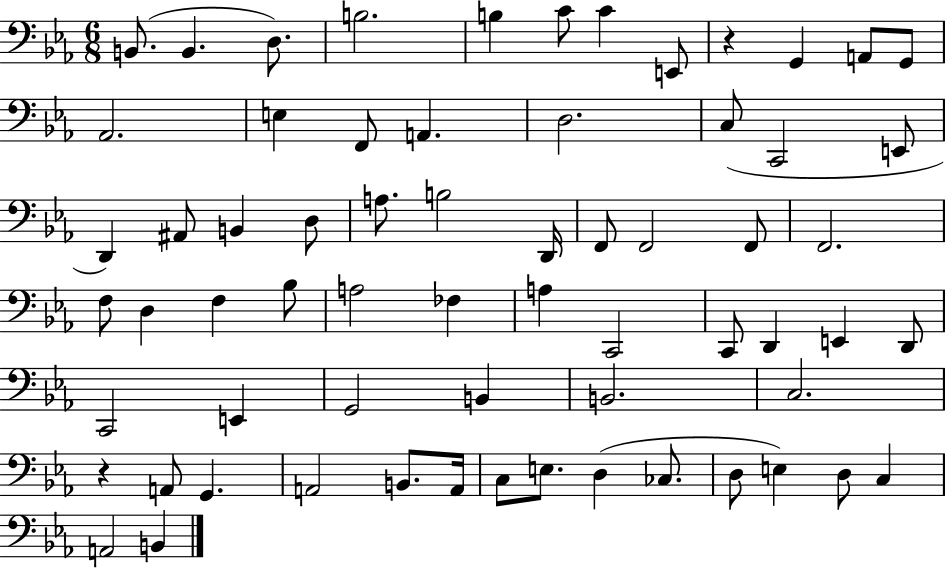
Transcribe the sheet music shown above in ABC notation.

X:1
T:
M:6/8
L:1/8
K:Eb clef=bass
(=B,,3/2 =B,,3 D,3/2) | =B,6 | =B,2 C C2 =E,, | z2 G,,2 =A,, G,, |
A,,6 | =E,2 F,, =A,,3 | D,6 | (C, C,,4 =E,, |
D,,2) ^A,, =B,,2 D, | =A,3/2 =B,4 D,,/2 | F,, F,,4 F,, | F,,6 |
F, D,2 F,2 B, | =A,4 _F,2 | =A,2 C,,4 | C,, D,,2 =E,,2 D,, |
C,,4 =E,,2 | G,,4 =B,,2 | =B,,6 | C,6 |
z2 =A,, G,,3 | =A,,4 =B,,3/2 =A,,/2 | C, =E,3/2 (D,2 _C,3/2 | D, =E,2) D, C,2 |
=A,,4 =B,,2 |]